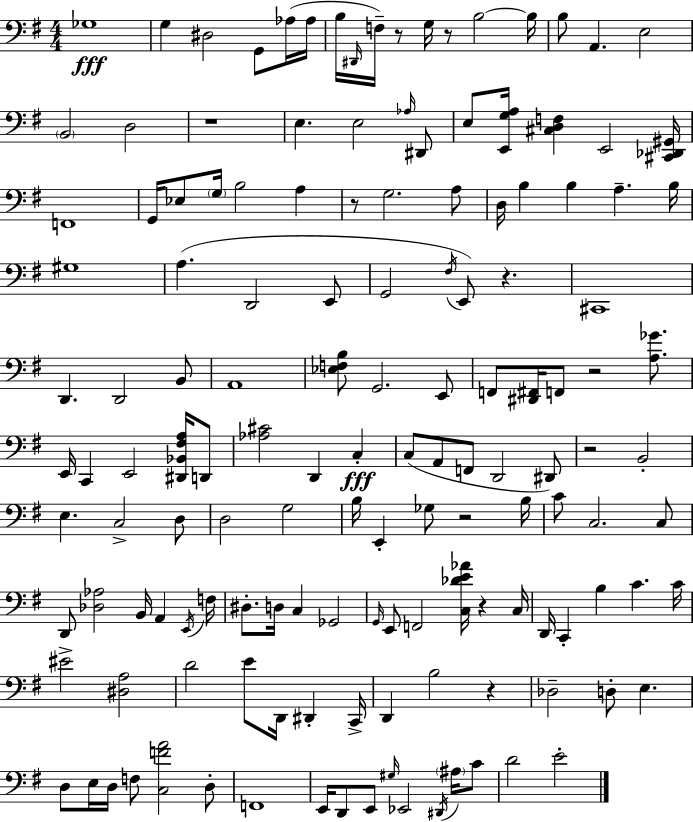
Gb3/w G3/q D#3/h G2/e Ab3/s Ab3/s B3/s {D#2/s} F3/s R/e G3/s R/e B3/h B3/s B3/e A2/q. E3/h B2/h D3/h R/w E3/q. E3/h {Ab3/s} D#2/e E3/e [E2,G3,A3]/s [C#3,D3,F3]/q E2/h [C#2,Db2,G#2]/s F2/w G2/s Eb3/e G3/s B3/h A3/q R/e G3/h. A3/e D3/s B3/q B3/q A3/q. B3/s G#3/w A3/q. D2/h E2/e G2/h {F#3/s} E2/e R/q. C#2/w D2/q. D2/h B2/e A2/w [Eb3,F3,B3]/e G2/h. E2/e F2/e [D#2,F#2]/s F2/e R/h [A3,Gb4]/e. E2/s C2/q E2/h [D#2,Bb2,F#3,A3]/s D2/e [Ab3,C#4]/h D2/q C3/q C3/e A2/e F2/e D2/h D#2/e R/h B2/h E3/q. C3/h D3/e D3/h G3/h B3/s E2/q Gb3/e R/h B3/s C4/e C3/h. C3/e D2/e [Db3,Ab3]/h B2/s A2/q {E2/s} F3/s D#3/e. D3/s C3/q Gb2/h {G2/s} E2/e F2/h [C3,Db4,E4,Ab4]/s R/q C3/s D2/s C2/q B3/q C4/q. C4/s E#4/h [D#3,A3]/h D4/h E4/e D2/s D#2/q C2/s D2/q B3/h R/q Db3/h D3/e E3/q. D3/e E3/s D3/s F3/e [C3,F4,A4]/h D3/e F2/w E2/s D2/e E2/e {G#3/s} Eb2/h {D#2/s} A#3/s C4/e D4/h E4/h